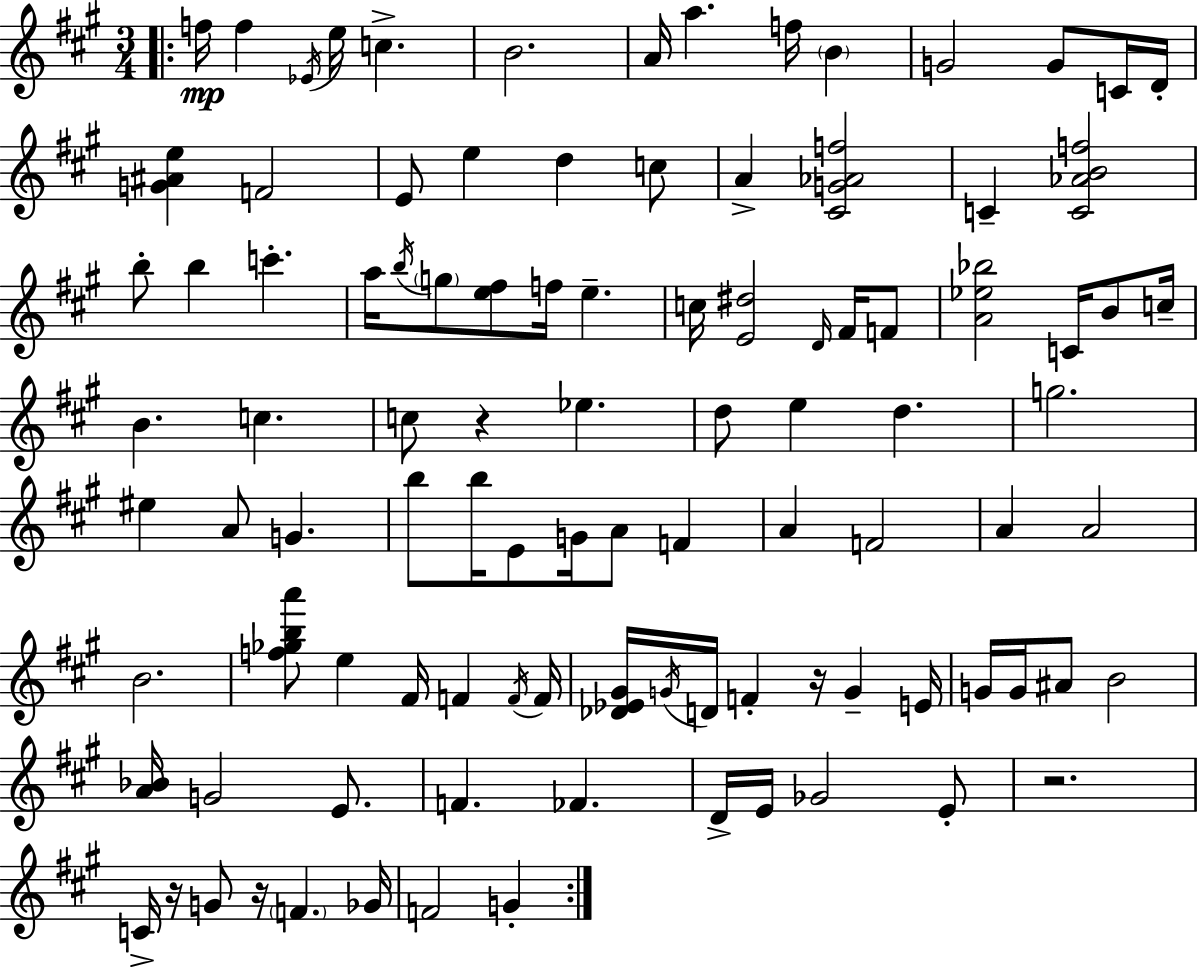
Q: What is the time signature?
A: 3/4